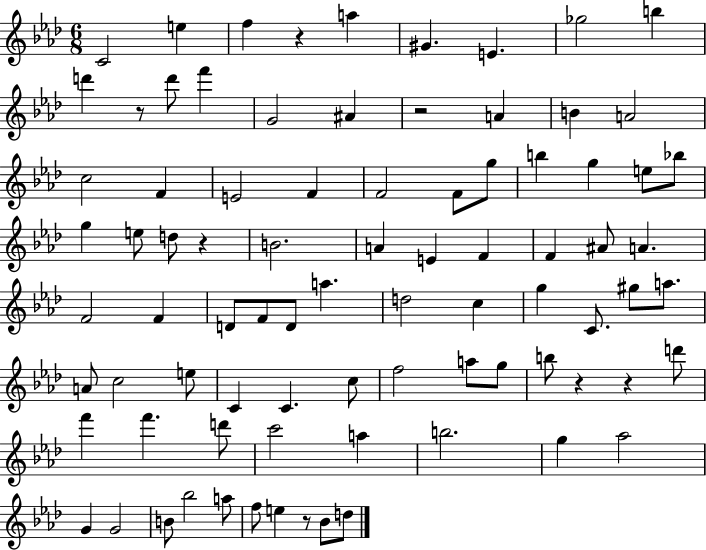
{
  \clef treble
  \numericTimeSignature
  \time 6/8
  \key aes \major
  c'2 e''4 | f''4 r4 a''4 | gis'4. e'4. | ges''2 b''4 | \break d'''4 r8 d'''8 f'''4 | g'2 ais'4 | r2 a'4 | b'4 a'2 | \break c''2 f'4 | e'2 f'4 | f'2 f'8 g''8 | b''4 g''4 e''8 bes''8 | \break g''4 e''8 d''8 r4 | b'2. | a'4 e'4 f'4 | f'4 ais'8 a'4. | \break f'2 f'4 | d'8 f'8 d'8 a''4. | d''2 c''4 | g''4 c'8. gis''8 a''8. | \break a'8 c''2 e''8 | c'4 c'4. c''8 | f''2 a''8 g''8 | b''8 r4 r4 d'''8 | \break f'''4 f'''4. d'''8 | c'''2 a''4 | b''2. | g''4 aes''2 | \break g'4 g'2 | b'8 bes''2 a''8 | f''8 e''4 r8 bes'8 d''8 | \bar "|."
}